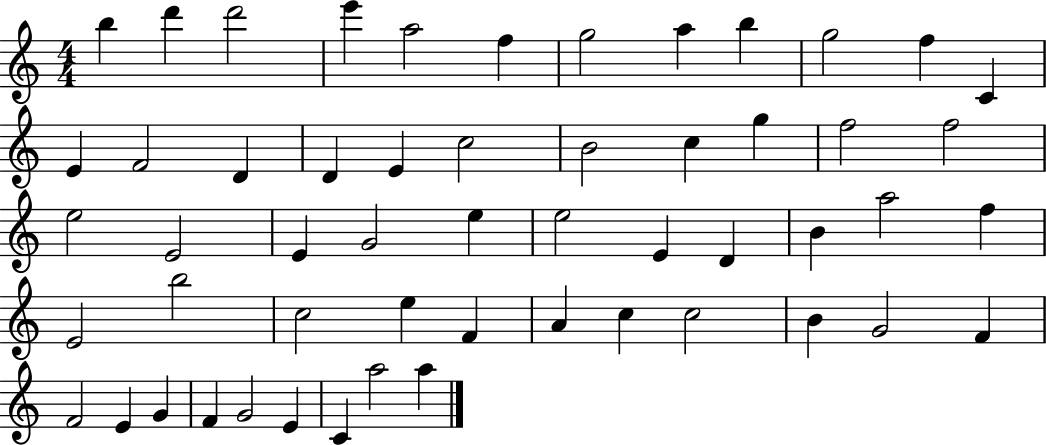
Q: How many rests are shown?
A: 0